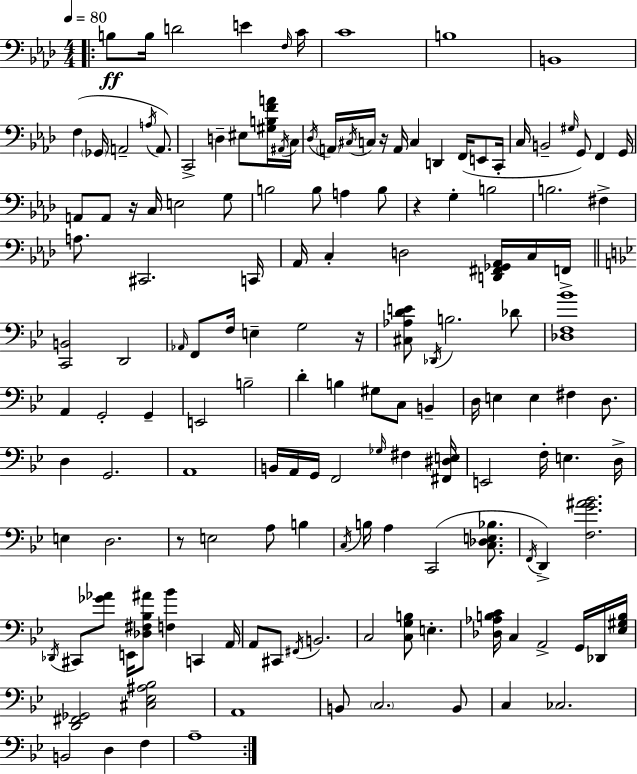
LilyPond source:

{
  \clef bass
  \numericTimeSignature
  \time 4/4
  \key f \minor
  \tempo 4 = 80
  \repeat volta 2 { \bar ".|:" b8\ff b16 d'2 e'4 \grace { f16 } c'16 | c'1 | b1 | b,1 | \break f4( \parenthesize ges,16 a,2-- \acciaccatura { a16 }) a,8. | c,2-> d4-- eis8 <gis b f' a'>16 \acciaccatura { ais,16 } c16 | \acciaccatura { des16 } \parenthesize a,16 \acciaccatura { cis16 } c16 r16 a,16 c4 d,4 f,16( e,8 c,16-. | c16 b,2-- \grace { gis16 }) g,8 f,4 g,16 | \break a,8 a,8 r16 c16 e2 g8 | b2 b8 a4 b8 | r4 g4-. b2 | b2. fis4-> | \break a8. cis,2. c,16 | aes,16 c4-. d2 <d, fis, ges, aes,>16 c16 f,16-> | \bar "||" \break \key g \minor <c, b,>2 d,2 | \grace { aes,16 } f,8 f16 e4-- g2 r16 | <cis aes d' e'>8 \acciaccatura { des,16 } b2. des'8 | <des f bes'>1 | \break a,4 g,2-. g,4-- | e,2 b2-- | d'4-. b4 gis8 c8 b,4-- | d16 e4 e4 fis4 d8. | \break d4 g,2. | a,1 | b,16 a,16 g,16 f,2 \grace { ges16 } fis4 <fis, dis e>16 | e,2 f16-. e4. d16-> | \break e4 d2. | r8 e2 a8 b4 | \acciaccatura { c16 } b16 a4 c,2( <c des e bes>8. | \acciaccatura { f,16 } d,4->) <f g' ais' bes'>2. | \break \acciaccatura { des,16 } cis,8 <ges' aes'>8 e,16 <des fis bes ais'>8 <f bes'>4 c,4 a,16 | a,8 cis,8 \acciaccatura { fis,16 } b,2. | c2 <c g b>8 e4.-. | <des aes b c'>16 c4 a,2-> g,16 des,16 <ees gis b>16 | \break <d, fis, ges,>2 <cis ees ais bes>2 | a,1 | b,8 \parenthesize c2. b,8 | c4 ces2. | \break b,2 d4 f4 | a1-- | }
}